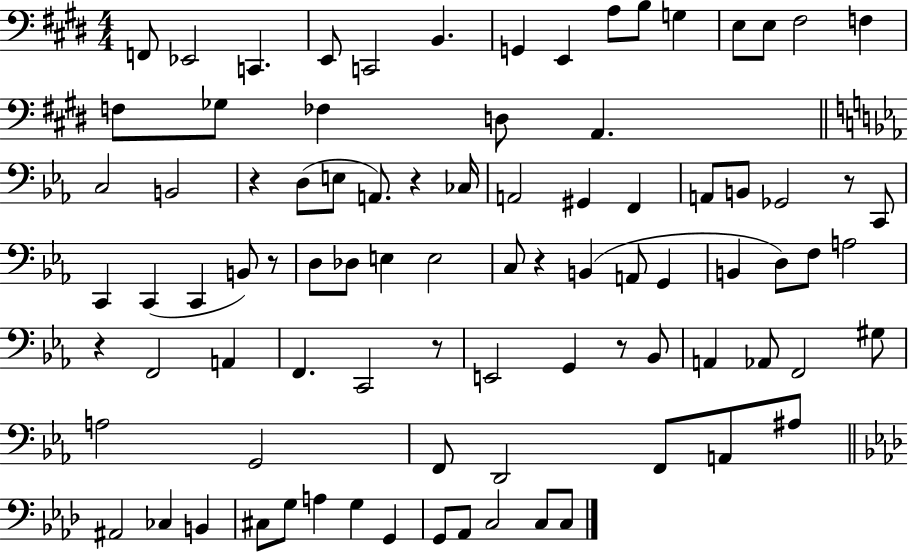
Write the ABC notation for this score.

X:1
T:
M:4/4
L:1/8
K:E clef=bass
=F,, _E,,4 =C,,3 | E,, =C,,4 B,,3 | =G,,2 E,,2 A, B, =G,2 | E, E, F,4 =F,2 |
=F, _G, _F,2 =D, A,,3 ||
K:Eb clef=bass
C,4 =B,,4 | z2 (D, =E, =A,,3/2) z2 _C,/2 | =A,,4 ^G,,2 F,,2 | =A,, =B,, _G,,4 z C,, |
C,,2 (C,,2 C,,2 =B,,) z | D, _D, =E,2 =E,4 | C, z2 (=B,,2 =A,, G,,2 | =B,,2 D,) F, =A,4 |
z2 F,,4 =A,,2 | F,,3 C,,4 z | =E,,4 G,,2 z B,, | =A,,2 _A,, F,,4 ^G, |
=A,4 G,,4 | F,, D,,4 F,, =A,, ^A, ||
K:Ab clef=bass
^A,,4 _C,2 =B,,2 | ^C, G, =A,2 G,2 G,,2 | G,, A,, C,4 C, C, |]